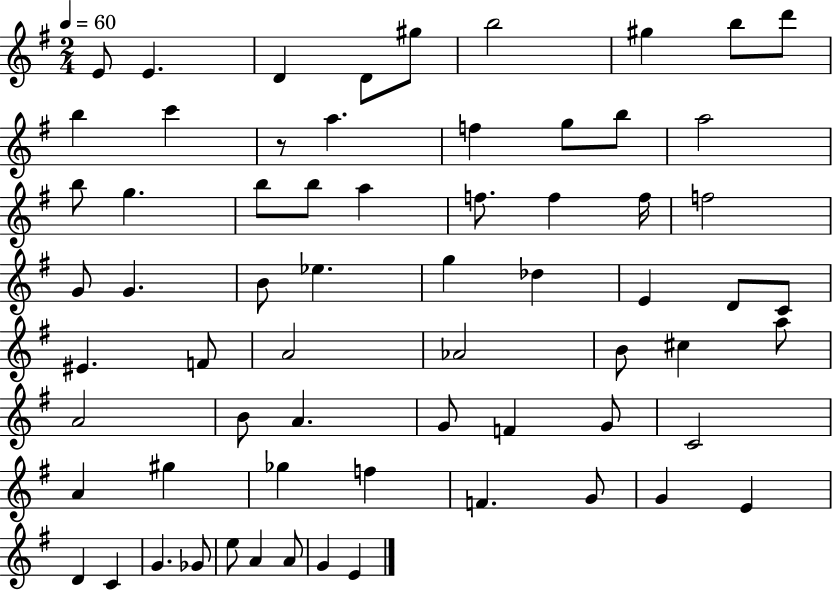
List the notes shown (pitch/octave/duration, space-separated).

E4/e E4/q. D4/q D4/e G#5/e B5/h G#5/q B5/e D6/e B5/q C6/q R/e A5/q. F5/q G5/e B5/e A5/h B5/e G5/q. B5/e B5/e A5/q F5/e. F5/q F5/s F5/h G4/e G4/q. B4/e Eb5/q. G5/q Db5/q E4/q D4/e C4/e E#4/q. F4/e A4/h Ab4/h B4/e C#5/q A5/e A4/h B4/e A4/q. G4/e F4/q G4/e C4/h A4/q G#5/q Gb5/q F5/q F4/q. G4/e G4/q E4/q D4/q C4/q G4/q. Gb4/e E5/e A4/q A4/e G4/q E4/q